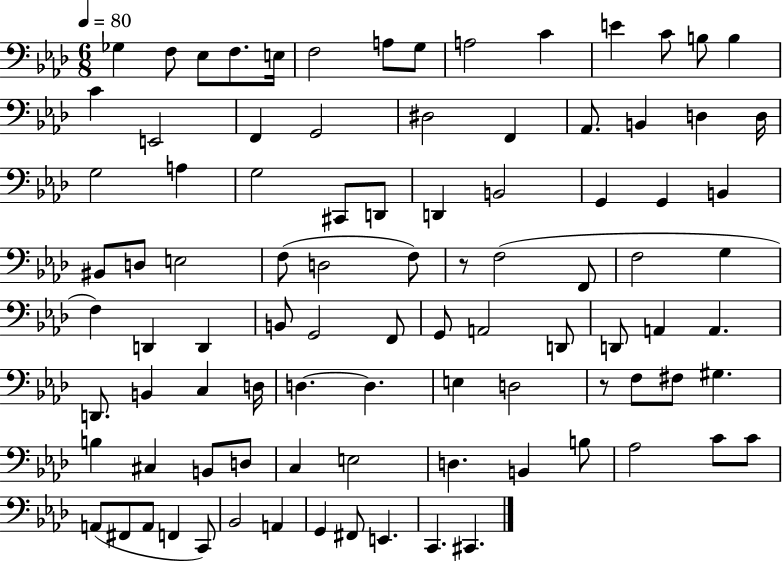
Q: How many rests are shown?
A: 2